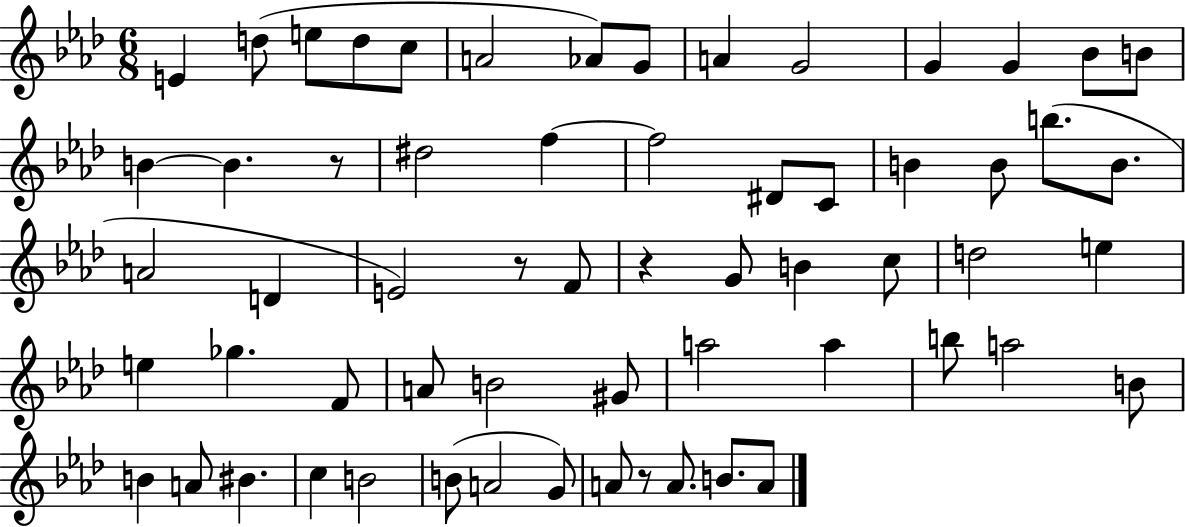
E4/q D5/e E5/e D5/e C5/e A4/h Ab4/e G4/e A4/q G4/h G4/q G4/q Bb4/e B4/e B4/q B4/q. R/e D#5/h F5/q F5/h D#4/e C4/e B4/q B4/e B5/e. B4/e. A4/h D4/q E4/h R/e F4/e R/q G4/e B4/q C5/e D5/h E5/q E5/q Gb5/q. F4/e A4/e B4/h G#4/e A5/h A5/q B5/e A5/h B4/e B4/q A4/e B#4/q. C5/q B4/h B4/e A4/h G4/e A4/e R/e A4/e. B4/e. A4/e